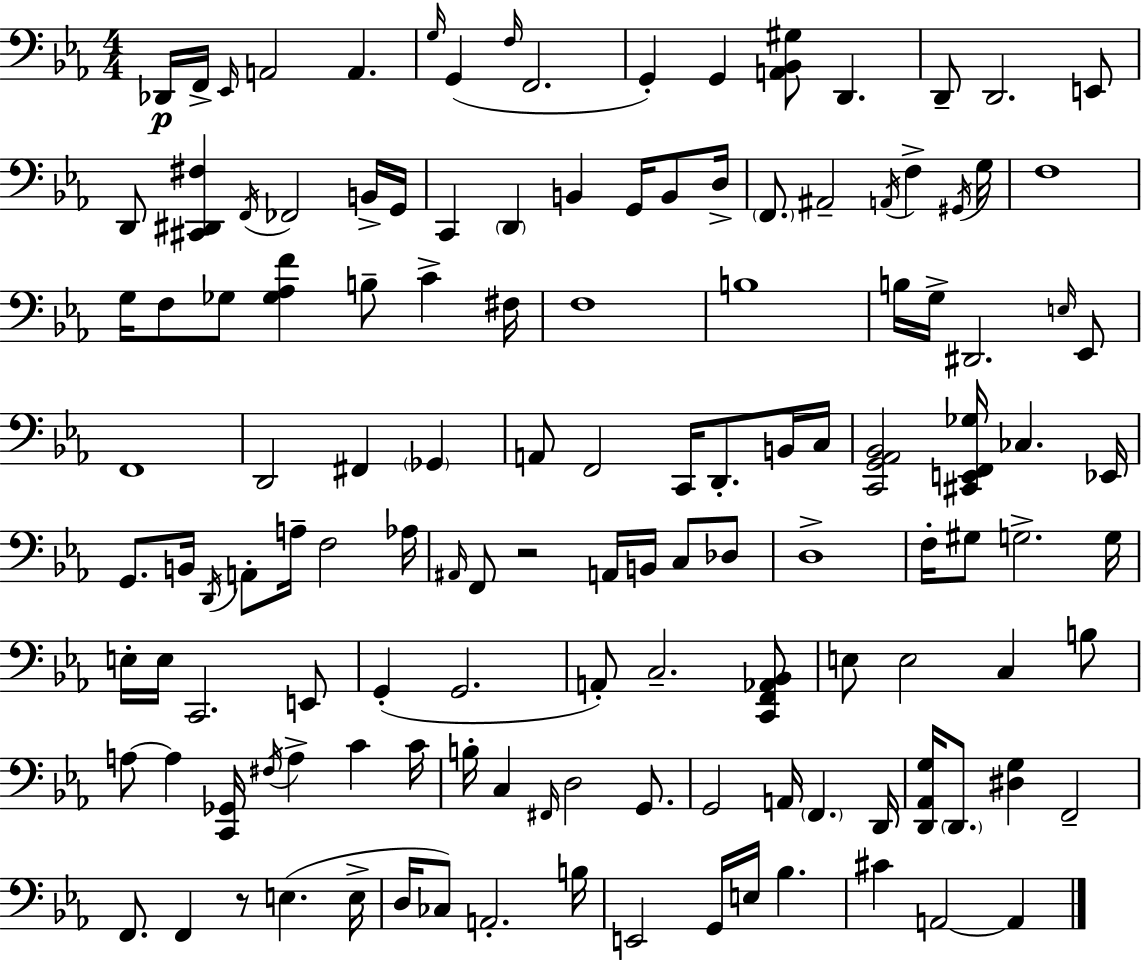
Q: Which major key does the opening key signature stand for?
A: Eb major